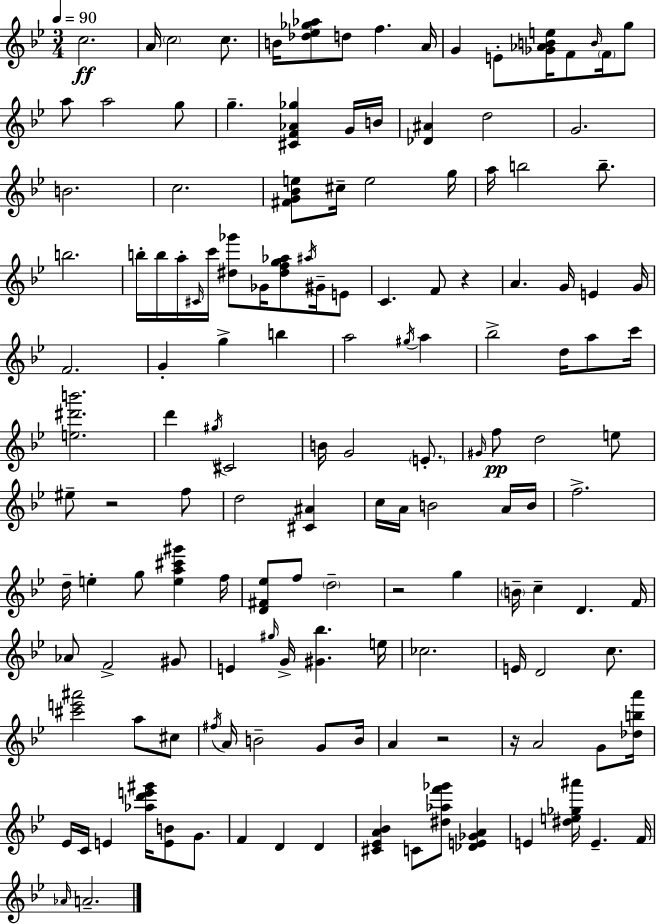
X:1
T:
M:3/4
L:1/8
Q:1/4=90
K:Bb
!ff!c6 | A/2 c4 c3/2 | =B/2 [_de_g_a] =d f3 =A/2 | G2 .=E [_G_A=B=e]/2 F {=B/2} F/2 =g |
a a4 g | !tenuto!g3 [^CF_A_g]2 =G/2 =B/2 | [_D^A]2 =d4 | G6 |
=B6 | c6 | [^FGB=e] !tenuto!^c/2 =e4 g/2 | a/2 =b4 !tenuto!=b3/2 |
=b6 | .=b/2 =b/2 .a/2 {^C/2} =c'/2 [^d_g'] _G/2 [^df=g_a] {/^a/2} !tenuto!^G/2 =E | C3 F z2 | A3 G/2 =E2 G/2 |
F6 | .G2 !accent!g2 =b2 | a4 {/^g/2} a2 | !accent!b4 d/2 a c'/2 |
[=e^d'=b']6 | d'2 {/^g/2} ^C4 | =B/2 G4 .=E3/2 | {^G/2} !pp!f d4 =e |
!tenuto!^e z4 f | d4 [^C^A]2 | c/2 A/2 =B4 A/2 =B/2 | !accent!f6 |
!tenuto!d/2 .=e2 g [=ea^c'^g']2 f/2 | [D^Fe] =f !tenuto!d4 | z4 g2 | !tenuto!=B/2 !tenuto!c2 D3 F/2 |
_A !accent!F4 ^G | =E2 {^g/2} !accent!=G/2 [^Gb]3 =e/2 | _c6 | =E/2 D4 c3/2 |
[^c'=e'^a']4 =a ^c | {/^f/2} A/2 !tenuto!=B4 G =B/2 | A2 z4 | z/2 A4 G [_d=ba']/2 |
E/2 C/2 =E2 [_ad'=e'^g']/2 [=E=B] =G3/2 | F2 D2 D2 | [^CEAB]2 =C [^d_af'_g'] [_D=E_G=A]2 | =E2 [^d=e_g^a']/2 !tenuto!=E3 F/2 |
{_A/2} !tenuto!=A6 |]